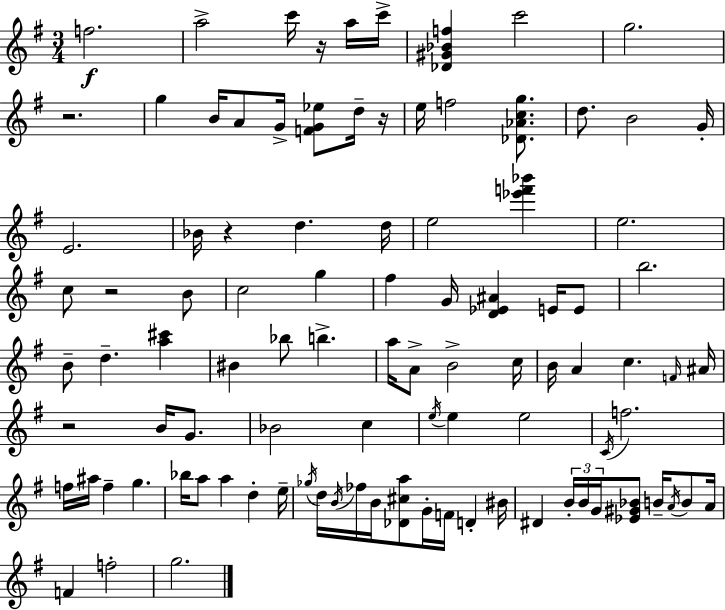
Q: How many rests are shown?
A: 6